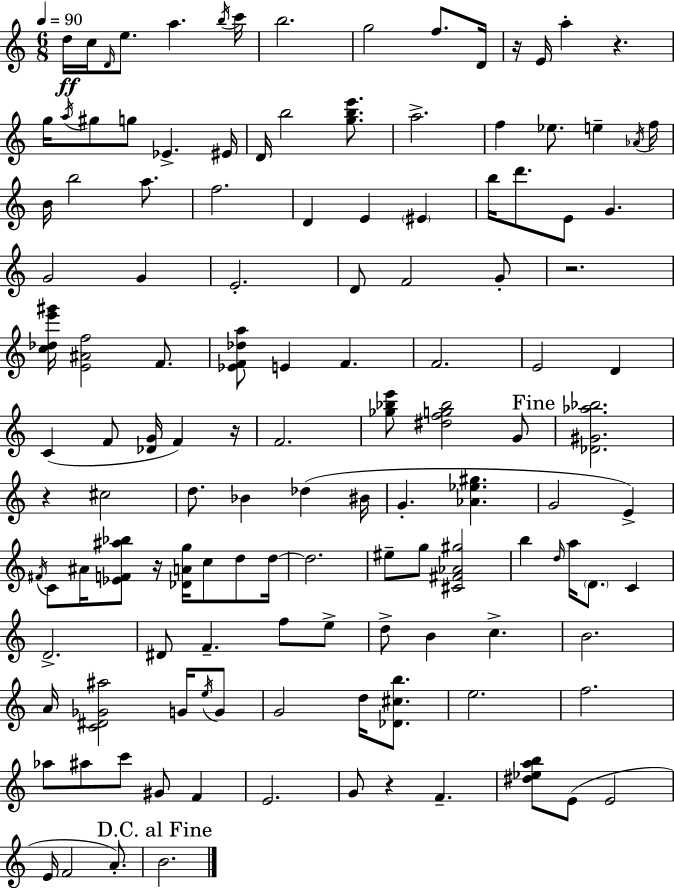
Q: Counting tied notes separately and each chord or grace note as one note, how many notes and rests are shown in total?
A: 130